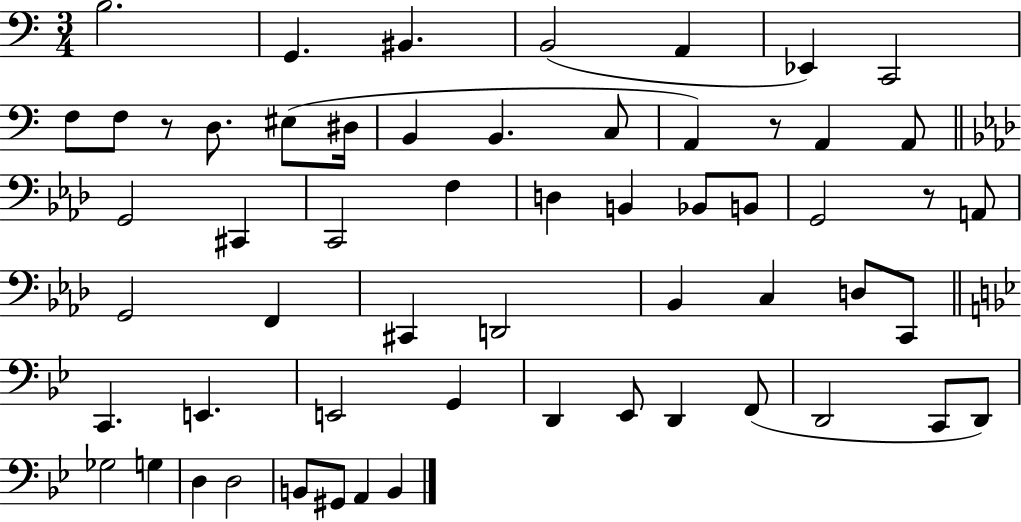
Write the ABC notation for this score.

X:1
T:
M:3/4
L:1/8
K:C clef=bass
B,6 | G,,3 ^B,,3 | (B,,4 A,,2 | _E,,2) C,,4 |
F, F, z D,3/2 (^E, ^D,/2 | B,,2 B,,3 C, | A,,2) z A,,2 A,, ||
K:Fm clef=bass
G,,4 ^C,,2 | C,,4 F,2 | =D,2 =B,,2 _B,, =B,, | G,,4 z =A,, |
G,,4 F,,2 | ^C,,2 =D,,4 | B,,2 C,2 =D, C,, ||
K:Gm clef=bass
C,,3 =E,,3 | =E,,4 G,,2 | D,,2 E,, D,,2 (F,, | D,,4 C,, D,,) |
_G,4 =G,2 | D,2 D,4 | =B,, ^G,, A,,2 =B,,2 |]